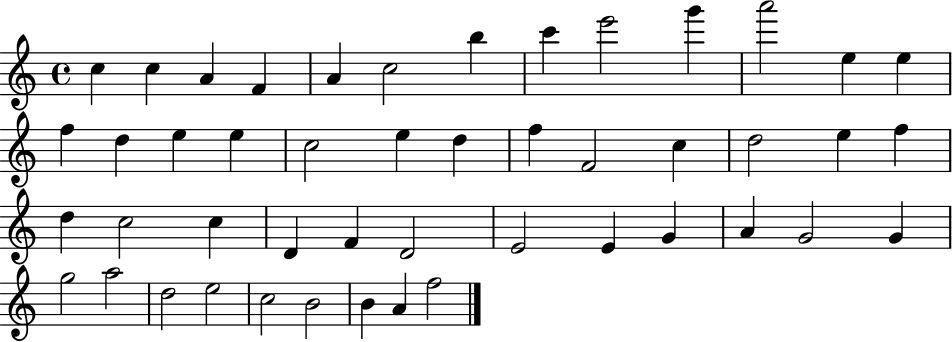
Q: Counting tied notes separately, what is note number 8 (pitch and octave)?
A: C6